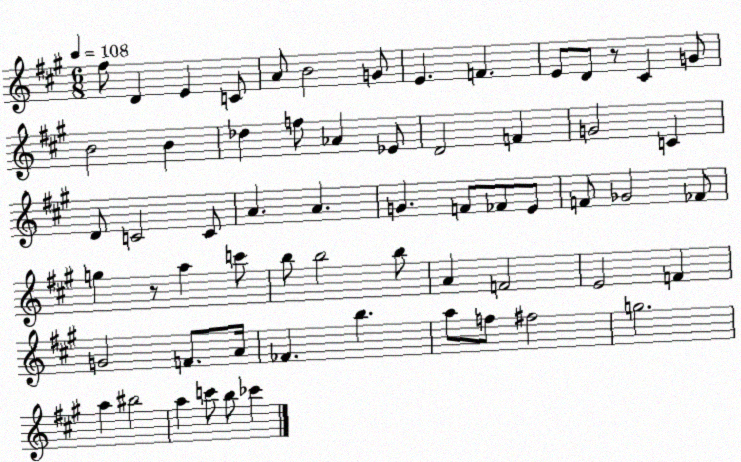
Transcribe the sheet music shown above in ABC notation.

X:1
T:
M:6/8
L:1/8
Q:1/4=108
K:A
f D2 E2 =C | A B4 =G | E3 =F3 | E D z C2 =G |
B4 B2 | _d2 =f _A2 _E | D4 =F2 | =G4 =C2 |
D =C4 =C | A3 A3 | =G3 =F _F E | =F _G4 _F |
=g2 z a2 =c' | b b4 b | A2 =F4 | E4 =F2 |
=G4 =F3/2 A/2 | _F3 b3 | a =f ^f4 | =g6 |
a2 ^b4 | a2 =c' b _c'2 |]